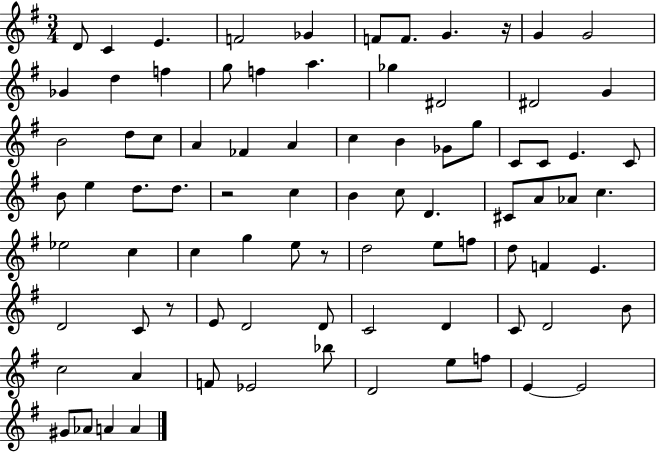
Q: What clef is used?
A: treble